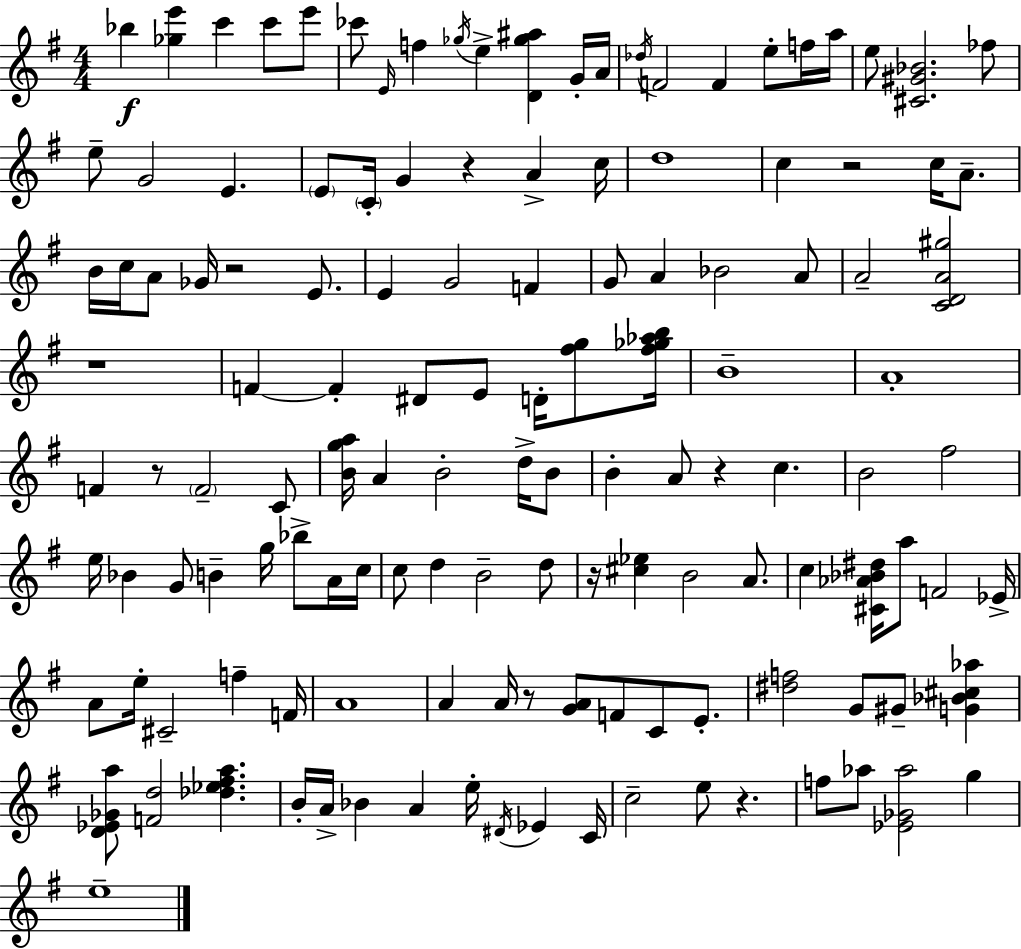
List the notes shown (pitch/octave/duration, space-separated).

Bb5/q [Gb5,E6]/q C6/q C6/e E6/e Cb6/e {E4/s} F5/q {Gb5/s} E5/q [D4,Gb5,A#5]/q G4/s A4/s {Db5/s} F4/h F4/q E5/e F5/s A5/s E5/e [C#4,G#4,Bb4]/h. Fb5/e E5/e G4/h E4/q. E4/e C4/s G4/q R/q A4/q C5/s D5/w C5/q R/h C5/s A4/e. B4/s C5/s A4/e Gb4/s R/h E4/e. E4/q G4/h F4/q G4/e A4/q Bb4/h A4/e A4/h [C4,D4,A4,G#5]/h R/w F4/q F4/q D#4/e E4/e D4/s [F#5,G5]/e [F#5,Gb5,Ab5,B5]/s B4/w A4/w F4/q R/e F4/h C4/e [B4,G5,A5]/s A4/q B4/h D5/s B4/e B4/q A4/e R/q C5/q. B4/h F#5/h E5/s Bb4/q G4/e B4/q G5/s Bb5/e A4/s C5/s C5/e D5/q B4/h D5/e R/s [C#5,Eb5]/q B4/h A4/e. C5/q [C#4,Ab4,Bb4,D#5]/s A5/e F4/h Eb4/s A4/e E5/s C#4/h F5/q F4/s A4/w A4/q A4/s R/e [G4,A4]/e F4/e C4/e E4/e. [D#5,F5]/h G4/e G#4/e [G4,Bb4,C#5,Ab5]/q [D4,Eb4,Gb4,A5]/e [F4,D5]/h [Db5,Eb5,F#5,A5]/q. B4/s A4/s Bb4/q A4/q E5/s {D#4/s} Eb4/q C4/s C5/h E5/e R/q. F5/e Ab5/e [Eb4,Gb4,Ab5]/h G5/q E5/w